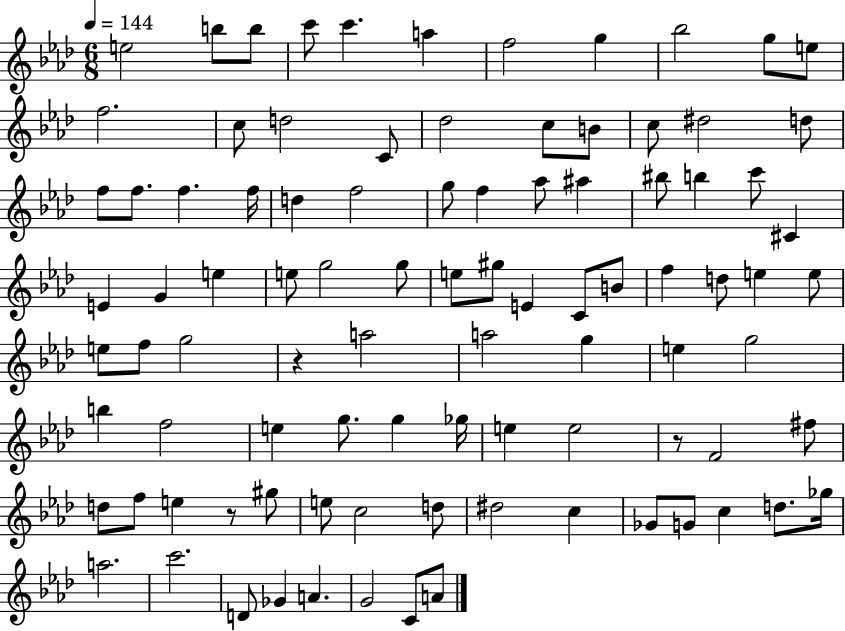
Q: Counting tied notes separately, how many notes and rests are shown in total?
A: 93